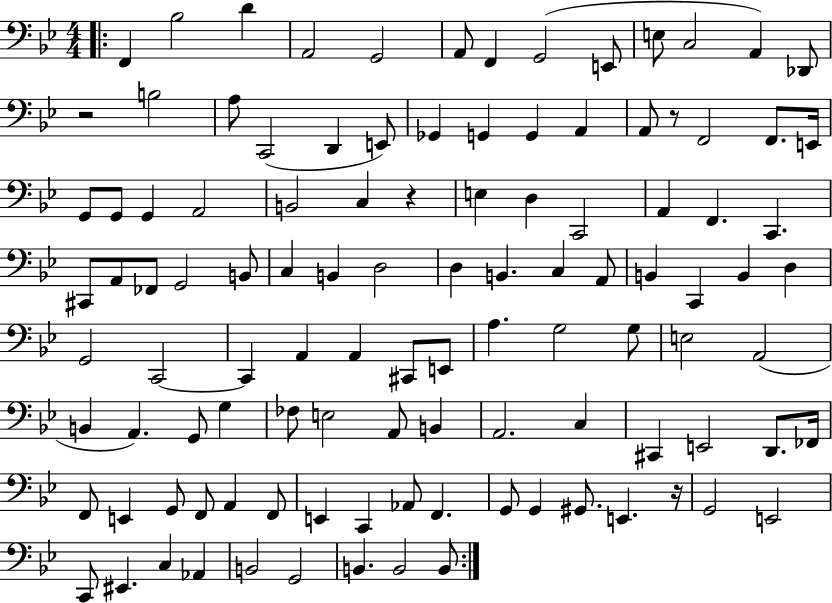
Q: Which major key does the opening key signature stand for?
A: Bb major